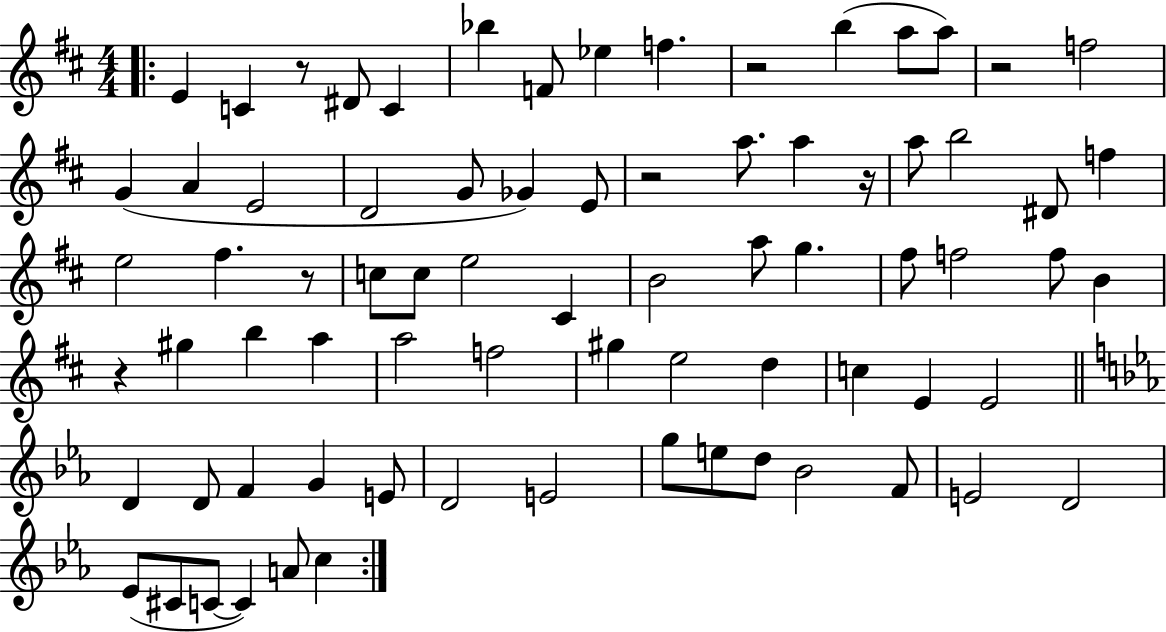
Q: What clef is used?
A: treble